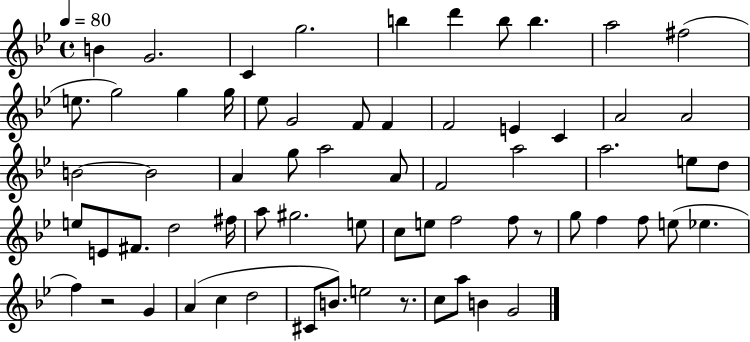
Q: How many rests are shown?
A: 3